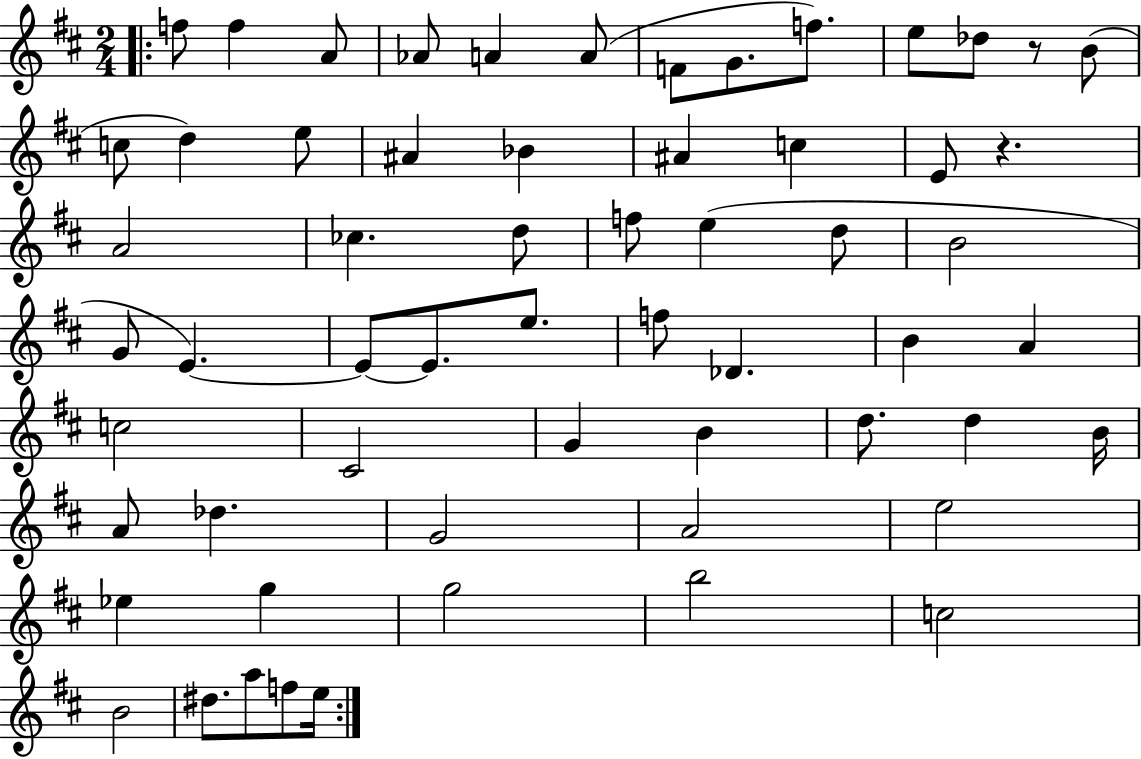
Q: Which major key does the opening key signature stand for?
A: D major